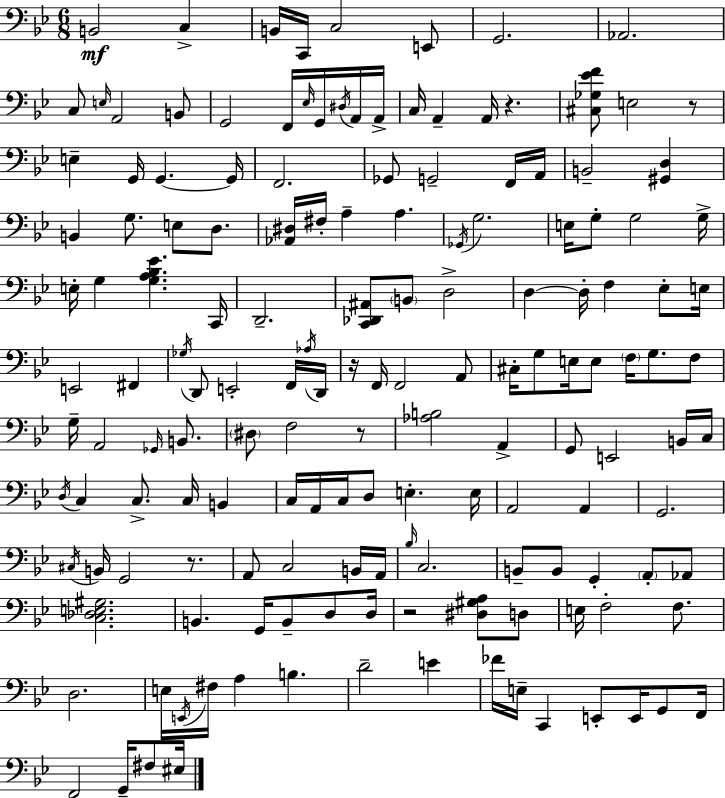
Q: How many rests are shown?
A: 6